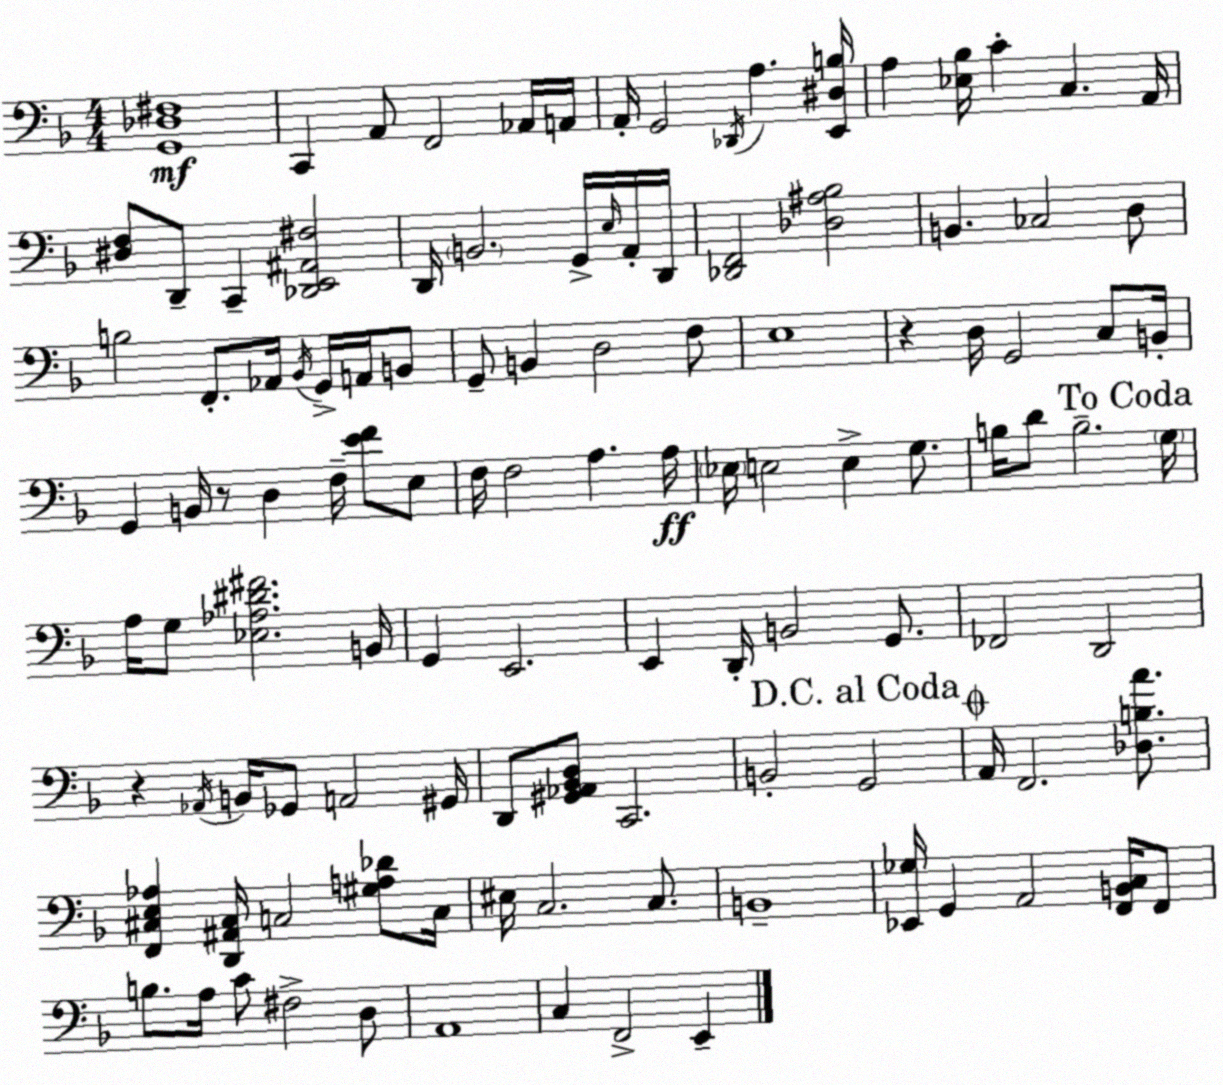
X:1
T:
M:4/4
L:1/8
K:Dm clef=bass
!mf![G,,_D,^F,]8 | C,,2 A,, F,,4 _A,,/2 =A,,/2 | .A,,/2 G,,4 {/_D,,/2} A,3 [E,,^D,=B,]/2 | A,2 [_E,B,]/2 .C2 C,3 A,,/2 |
[^D,F,] !tenuto!=D,, !tenuto!C,,2 [_D,,E,,^A,,^F,]4 | D,,/2 =B,,6 !accent!G,,/2 {E,/2} .A,,/2 D,,/2 | [_D,,F,,]4 [_D,^A,B,]4 | =B,,3 _C,4 D, |
=B,4 .F,,3/2 _A,,/2 {/_B,,/2} !accent!G,,/2 =A,,/2 =B,, | !tenuto!G,, =B,,2 D,4 F, | E,8 | z2 D,/2 G,,4 C, .=B,,/2 |
G,,2 =B,,/2 z D,2 !tenuto!F,/2 [EF] E, | F,/2 F,4 A,3 !ff!A,/2 | _E,/2 =E,4 !accent!=E,2 G,3/2 | =B,/2 D !tenuto!=B,6 G,/2 "^To Coda"|
A,/2 G, [_E,_A,^D^F]6 =B,,/2 | G,,2 E,,6 | E,,2 .D,,/2 =B,,4 G,,3/2 | _F,,4 D,,4 |
z2 {/_A,,/2} =B,,/2 _G,, =A,,4 ^G,,/2 | D,, [^G,,_A,,B,,D,] C,,6 | .=B,,4 G,,4 "^D.C. al Coda"| !coda!A,,/2 F,,6 [_D,=B,A]3/2 |
[F,,^C,E,_A,]2 [D,,^A,,^C,]/2 =C,4 [^G,=A,_D] =C,/2 | ^E,/2 C,6 C,3/2 | !tenuto!=B,,8 | [_E,,_G,]/2 =G,,2 A,,4 [F,,=B,,C,]/2 F,, |
=B,3/2 A,/2 C !accent!^F,4 D, | A,,8 | C,2 !accent!F,,4 !tenuto!E,,2 |]